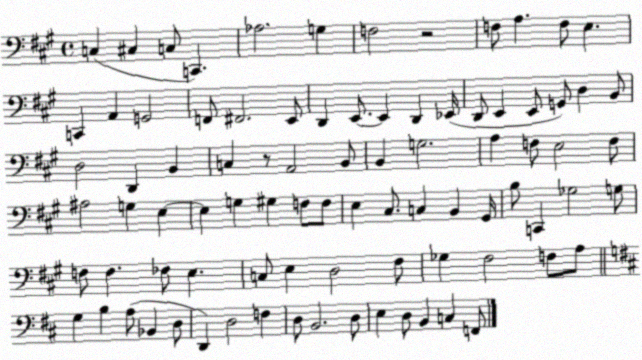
X:1
T:
M:C
L:1/8
K:A clef=bass
(=C,2 ^C,2 =C, =C,,3) | _A,6 =G,2 | =F,4 z4 | =F, A,3 =F, E,3 |
=C,,2 A,,2 =G,,4 | =F,, ^F,,6 E,, | D,,2 E,,3/2- E,,2 D,,2 (_E,,/2 | D,, E,,2 E,, =G,,) D,2 B,, |
D,4 D,,2 B,,2 | =C,2 z A,,4 B,, | B,,2 =G,6 | A,2 =F, E,4 =F, |
^A,4 =G,2 E,2- | E,2 =G,2 ^G,2 =F, =F, | E,2 C,3/2 =C,2 B,,2 G,,/2 | B, =C,,2 _G,4 =G, |
=F, =F,3 _F, E,3 | =C, E,2 D,4 F, | _G,2 F,4 =F, A, ||
K:D clef=bass
G,2 B,2 (A, _B,,2 D, | D,,2) D,4 =F,2 | D, B,,6 D, | E,2 D, B,,2 =C,2 =F,, |]